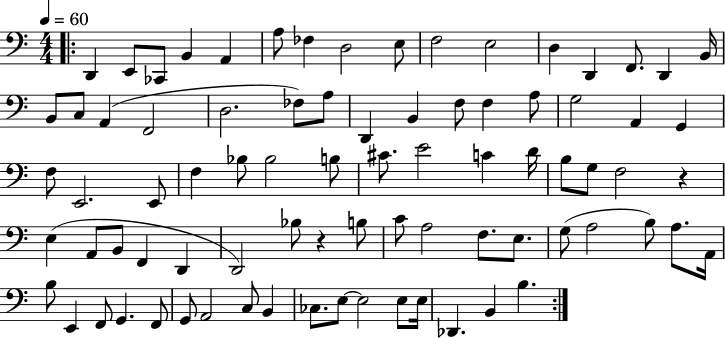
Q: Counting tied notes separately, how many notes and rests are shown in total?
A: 81